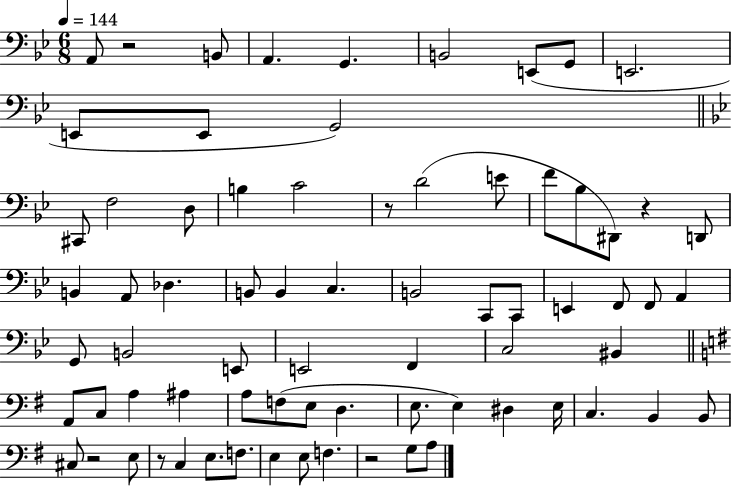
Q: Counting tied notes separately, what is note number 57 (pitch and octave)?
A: B2